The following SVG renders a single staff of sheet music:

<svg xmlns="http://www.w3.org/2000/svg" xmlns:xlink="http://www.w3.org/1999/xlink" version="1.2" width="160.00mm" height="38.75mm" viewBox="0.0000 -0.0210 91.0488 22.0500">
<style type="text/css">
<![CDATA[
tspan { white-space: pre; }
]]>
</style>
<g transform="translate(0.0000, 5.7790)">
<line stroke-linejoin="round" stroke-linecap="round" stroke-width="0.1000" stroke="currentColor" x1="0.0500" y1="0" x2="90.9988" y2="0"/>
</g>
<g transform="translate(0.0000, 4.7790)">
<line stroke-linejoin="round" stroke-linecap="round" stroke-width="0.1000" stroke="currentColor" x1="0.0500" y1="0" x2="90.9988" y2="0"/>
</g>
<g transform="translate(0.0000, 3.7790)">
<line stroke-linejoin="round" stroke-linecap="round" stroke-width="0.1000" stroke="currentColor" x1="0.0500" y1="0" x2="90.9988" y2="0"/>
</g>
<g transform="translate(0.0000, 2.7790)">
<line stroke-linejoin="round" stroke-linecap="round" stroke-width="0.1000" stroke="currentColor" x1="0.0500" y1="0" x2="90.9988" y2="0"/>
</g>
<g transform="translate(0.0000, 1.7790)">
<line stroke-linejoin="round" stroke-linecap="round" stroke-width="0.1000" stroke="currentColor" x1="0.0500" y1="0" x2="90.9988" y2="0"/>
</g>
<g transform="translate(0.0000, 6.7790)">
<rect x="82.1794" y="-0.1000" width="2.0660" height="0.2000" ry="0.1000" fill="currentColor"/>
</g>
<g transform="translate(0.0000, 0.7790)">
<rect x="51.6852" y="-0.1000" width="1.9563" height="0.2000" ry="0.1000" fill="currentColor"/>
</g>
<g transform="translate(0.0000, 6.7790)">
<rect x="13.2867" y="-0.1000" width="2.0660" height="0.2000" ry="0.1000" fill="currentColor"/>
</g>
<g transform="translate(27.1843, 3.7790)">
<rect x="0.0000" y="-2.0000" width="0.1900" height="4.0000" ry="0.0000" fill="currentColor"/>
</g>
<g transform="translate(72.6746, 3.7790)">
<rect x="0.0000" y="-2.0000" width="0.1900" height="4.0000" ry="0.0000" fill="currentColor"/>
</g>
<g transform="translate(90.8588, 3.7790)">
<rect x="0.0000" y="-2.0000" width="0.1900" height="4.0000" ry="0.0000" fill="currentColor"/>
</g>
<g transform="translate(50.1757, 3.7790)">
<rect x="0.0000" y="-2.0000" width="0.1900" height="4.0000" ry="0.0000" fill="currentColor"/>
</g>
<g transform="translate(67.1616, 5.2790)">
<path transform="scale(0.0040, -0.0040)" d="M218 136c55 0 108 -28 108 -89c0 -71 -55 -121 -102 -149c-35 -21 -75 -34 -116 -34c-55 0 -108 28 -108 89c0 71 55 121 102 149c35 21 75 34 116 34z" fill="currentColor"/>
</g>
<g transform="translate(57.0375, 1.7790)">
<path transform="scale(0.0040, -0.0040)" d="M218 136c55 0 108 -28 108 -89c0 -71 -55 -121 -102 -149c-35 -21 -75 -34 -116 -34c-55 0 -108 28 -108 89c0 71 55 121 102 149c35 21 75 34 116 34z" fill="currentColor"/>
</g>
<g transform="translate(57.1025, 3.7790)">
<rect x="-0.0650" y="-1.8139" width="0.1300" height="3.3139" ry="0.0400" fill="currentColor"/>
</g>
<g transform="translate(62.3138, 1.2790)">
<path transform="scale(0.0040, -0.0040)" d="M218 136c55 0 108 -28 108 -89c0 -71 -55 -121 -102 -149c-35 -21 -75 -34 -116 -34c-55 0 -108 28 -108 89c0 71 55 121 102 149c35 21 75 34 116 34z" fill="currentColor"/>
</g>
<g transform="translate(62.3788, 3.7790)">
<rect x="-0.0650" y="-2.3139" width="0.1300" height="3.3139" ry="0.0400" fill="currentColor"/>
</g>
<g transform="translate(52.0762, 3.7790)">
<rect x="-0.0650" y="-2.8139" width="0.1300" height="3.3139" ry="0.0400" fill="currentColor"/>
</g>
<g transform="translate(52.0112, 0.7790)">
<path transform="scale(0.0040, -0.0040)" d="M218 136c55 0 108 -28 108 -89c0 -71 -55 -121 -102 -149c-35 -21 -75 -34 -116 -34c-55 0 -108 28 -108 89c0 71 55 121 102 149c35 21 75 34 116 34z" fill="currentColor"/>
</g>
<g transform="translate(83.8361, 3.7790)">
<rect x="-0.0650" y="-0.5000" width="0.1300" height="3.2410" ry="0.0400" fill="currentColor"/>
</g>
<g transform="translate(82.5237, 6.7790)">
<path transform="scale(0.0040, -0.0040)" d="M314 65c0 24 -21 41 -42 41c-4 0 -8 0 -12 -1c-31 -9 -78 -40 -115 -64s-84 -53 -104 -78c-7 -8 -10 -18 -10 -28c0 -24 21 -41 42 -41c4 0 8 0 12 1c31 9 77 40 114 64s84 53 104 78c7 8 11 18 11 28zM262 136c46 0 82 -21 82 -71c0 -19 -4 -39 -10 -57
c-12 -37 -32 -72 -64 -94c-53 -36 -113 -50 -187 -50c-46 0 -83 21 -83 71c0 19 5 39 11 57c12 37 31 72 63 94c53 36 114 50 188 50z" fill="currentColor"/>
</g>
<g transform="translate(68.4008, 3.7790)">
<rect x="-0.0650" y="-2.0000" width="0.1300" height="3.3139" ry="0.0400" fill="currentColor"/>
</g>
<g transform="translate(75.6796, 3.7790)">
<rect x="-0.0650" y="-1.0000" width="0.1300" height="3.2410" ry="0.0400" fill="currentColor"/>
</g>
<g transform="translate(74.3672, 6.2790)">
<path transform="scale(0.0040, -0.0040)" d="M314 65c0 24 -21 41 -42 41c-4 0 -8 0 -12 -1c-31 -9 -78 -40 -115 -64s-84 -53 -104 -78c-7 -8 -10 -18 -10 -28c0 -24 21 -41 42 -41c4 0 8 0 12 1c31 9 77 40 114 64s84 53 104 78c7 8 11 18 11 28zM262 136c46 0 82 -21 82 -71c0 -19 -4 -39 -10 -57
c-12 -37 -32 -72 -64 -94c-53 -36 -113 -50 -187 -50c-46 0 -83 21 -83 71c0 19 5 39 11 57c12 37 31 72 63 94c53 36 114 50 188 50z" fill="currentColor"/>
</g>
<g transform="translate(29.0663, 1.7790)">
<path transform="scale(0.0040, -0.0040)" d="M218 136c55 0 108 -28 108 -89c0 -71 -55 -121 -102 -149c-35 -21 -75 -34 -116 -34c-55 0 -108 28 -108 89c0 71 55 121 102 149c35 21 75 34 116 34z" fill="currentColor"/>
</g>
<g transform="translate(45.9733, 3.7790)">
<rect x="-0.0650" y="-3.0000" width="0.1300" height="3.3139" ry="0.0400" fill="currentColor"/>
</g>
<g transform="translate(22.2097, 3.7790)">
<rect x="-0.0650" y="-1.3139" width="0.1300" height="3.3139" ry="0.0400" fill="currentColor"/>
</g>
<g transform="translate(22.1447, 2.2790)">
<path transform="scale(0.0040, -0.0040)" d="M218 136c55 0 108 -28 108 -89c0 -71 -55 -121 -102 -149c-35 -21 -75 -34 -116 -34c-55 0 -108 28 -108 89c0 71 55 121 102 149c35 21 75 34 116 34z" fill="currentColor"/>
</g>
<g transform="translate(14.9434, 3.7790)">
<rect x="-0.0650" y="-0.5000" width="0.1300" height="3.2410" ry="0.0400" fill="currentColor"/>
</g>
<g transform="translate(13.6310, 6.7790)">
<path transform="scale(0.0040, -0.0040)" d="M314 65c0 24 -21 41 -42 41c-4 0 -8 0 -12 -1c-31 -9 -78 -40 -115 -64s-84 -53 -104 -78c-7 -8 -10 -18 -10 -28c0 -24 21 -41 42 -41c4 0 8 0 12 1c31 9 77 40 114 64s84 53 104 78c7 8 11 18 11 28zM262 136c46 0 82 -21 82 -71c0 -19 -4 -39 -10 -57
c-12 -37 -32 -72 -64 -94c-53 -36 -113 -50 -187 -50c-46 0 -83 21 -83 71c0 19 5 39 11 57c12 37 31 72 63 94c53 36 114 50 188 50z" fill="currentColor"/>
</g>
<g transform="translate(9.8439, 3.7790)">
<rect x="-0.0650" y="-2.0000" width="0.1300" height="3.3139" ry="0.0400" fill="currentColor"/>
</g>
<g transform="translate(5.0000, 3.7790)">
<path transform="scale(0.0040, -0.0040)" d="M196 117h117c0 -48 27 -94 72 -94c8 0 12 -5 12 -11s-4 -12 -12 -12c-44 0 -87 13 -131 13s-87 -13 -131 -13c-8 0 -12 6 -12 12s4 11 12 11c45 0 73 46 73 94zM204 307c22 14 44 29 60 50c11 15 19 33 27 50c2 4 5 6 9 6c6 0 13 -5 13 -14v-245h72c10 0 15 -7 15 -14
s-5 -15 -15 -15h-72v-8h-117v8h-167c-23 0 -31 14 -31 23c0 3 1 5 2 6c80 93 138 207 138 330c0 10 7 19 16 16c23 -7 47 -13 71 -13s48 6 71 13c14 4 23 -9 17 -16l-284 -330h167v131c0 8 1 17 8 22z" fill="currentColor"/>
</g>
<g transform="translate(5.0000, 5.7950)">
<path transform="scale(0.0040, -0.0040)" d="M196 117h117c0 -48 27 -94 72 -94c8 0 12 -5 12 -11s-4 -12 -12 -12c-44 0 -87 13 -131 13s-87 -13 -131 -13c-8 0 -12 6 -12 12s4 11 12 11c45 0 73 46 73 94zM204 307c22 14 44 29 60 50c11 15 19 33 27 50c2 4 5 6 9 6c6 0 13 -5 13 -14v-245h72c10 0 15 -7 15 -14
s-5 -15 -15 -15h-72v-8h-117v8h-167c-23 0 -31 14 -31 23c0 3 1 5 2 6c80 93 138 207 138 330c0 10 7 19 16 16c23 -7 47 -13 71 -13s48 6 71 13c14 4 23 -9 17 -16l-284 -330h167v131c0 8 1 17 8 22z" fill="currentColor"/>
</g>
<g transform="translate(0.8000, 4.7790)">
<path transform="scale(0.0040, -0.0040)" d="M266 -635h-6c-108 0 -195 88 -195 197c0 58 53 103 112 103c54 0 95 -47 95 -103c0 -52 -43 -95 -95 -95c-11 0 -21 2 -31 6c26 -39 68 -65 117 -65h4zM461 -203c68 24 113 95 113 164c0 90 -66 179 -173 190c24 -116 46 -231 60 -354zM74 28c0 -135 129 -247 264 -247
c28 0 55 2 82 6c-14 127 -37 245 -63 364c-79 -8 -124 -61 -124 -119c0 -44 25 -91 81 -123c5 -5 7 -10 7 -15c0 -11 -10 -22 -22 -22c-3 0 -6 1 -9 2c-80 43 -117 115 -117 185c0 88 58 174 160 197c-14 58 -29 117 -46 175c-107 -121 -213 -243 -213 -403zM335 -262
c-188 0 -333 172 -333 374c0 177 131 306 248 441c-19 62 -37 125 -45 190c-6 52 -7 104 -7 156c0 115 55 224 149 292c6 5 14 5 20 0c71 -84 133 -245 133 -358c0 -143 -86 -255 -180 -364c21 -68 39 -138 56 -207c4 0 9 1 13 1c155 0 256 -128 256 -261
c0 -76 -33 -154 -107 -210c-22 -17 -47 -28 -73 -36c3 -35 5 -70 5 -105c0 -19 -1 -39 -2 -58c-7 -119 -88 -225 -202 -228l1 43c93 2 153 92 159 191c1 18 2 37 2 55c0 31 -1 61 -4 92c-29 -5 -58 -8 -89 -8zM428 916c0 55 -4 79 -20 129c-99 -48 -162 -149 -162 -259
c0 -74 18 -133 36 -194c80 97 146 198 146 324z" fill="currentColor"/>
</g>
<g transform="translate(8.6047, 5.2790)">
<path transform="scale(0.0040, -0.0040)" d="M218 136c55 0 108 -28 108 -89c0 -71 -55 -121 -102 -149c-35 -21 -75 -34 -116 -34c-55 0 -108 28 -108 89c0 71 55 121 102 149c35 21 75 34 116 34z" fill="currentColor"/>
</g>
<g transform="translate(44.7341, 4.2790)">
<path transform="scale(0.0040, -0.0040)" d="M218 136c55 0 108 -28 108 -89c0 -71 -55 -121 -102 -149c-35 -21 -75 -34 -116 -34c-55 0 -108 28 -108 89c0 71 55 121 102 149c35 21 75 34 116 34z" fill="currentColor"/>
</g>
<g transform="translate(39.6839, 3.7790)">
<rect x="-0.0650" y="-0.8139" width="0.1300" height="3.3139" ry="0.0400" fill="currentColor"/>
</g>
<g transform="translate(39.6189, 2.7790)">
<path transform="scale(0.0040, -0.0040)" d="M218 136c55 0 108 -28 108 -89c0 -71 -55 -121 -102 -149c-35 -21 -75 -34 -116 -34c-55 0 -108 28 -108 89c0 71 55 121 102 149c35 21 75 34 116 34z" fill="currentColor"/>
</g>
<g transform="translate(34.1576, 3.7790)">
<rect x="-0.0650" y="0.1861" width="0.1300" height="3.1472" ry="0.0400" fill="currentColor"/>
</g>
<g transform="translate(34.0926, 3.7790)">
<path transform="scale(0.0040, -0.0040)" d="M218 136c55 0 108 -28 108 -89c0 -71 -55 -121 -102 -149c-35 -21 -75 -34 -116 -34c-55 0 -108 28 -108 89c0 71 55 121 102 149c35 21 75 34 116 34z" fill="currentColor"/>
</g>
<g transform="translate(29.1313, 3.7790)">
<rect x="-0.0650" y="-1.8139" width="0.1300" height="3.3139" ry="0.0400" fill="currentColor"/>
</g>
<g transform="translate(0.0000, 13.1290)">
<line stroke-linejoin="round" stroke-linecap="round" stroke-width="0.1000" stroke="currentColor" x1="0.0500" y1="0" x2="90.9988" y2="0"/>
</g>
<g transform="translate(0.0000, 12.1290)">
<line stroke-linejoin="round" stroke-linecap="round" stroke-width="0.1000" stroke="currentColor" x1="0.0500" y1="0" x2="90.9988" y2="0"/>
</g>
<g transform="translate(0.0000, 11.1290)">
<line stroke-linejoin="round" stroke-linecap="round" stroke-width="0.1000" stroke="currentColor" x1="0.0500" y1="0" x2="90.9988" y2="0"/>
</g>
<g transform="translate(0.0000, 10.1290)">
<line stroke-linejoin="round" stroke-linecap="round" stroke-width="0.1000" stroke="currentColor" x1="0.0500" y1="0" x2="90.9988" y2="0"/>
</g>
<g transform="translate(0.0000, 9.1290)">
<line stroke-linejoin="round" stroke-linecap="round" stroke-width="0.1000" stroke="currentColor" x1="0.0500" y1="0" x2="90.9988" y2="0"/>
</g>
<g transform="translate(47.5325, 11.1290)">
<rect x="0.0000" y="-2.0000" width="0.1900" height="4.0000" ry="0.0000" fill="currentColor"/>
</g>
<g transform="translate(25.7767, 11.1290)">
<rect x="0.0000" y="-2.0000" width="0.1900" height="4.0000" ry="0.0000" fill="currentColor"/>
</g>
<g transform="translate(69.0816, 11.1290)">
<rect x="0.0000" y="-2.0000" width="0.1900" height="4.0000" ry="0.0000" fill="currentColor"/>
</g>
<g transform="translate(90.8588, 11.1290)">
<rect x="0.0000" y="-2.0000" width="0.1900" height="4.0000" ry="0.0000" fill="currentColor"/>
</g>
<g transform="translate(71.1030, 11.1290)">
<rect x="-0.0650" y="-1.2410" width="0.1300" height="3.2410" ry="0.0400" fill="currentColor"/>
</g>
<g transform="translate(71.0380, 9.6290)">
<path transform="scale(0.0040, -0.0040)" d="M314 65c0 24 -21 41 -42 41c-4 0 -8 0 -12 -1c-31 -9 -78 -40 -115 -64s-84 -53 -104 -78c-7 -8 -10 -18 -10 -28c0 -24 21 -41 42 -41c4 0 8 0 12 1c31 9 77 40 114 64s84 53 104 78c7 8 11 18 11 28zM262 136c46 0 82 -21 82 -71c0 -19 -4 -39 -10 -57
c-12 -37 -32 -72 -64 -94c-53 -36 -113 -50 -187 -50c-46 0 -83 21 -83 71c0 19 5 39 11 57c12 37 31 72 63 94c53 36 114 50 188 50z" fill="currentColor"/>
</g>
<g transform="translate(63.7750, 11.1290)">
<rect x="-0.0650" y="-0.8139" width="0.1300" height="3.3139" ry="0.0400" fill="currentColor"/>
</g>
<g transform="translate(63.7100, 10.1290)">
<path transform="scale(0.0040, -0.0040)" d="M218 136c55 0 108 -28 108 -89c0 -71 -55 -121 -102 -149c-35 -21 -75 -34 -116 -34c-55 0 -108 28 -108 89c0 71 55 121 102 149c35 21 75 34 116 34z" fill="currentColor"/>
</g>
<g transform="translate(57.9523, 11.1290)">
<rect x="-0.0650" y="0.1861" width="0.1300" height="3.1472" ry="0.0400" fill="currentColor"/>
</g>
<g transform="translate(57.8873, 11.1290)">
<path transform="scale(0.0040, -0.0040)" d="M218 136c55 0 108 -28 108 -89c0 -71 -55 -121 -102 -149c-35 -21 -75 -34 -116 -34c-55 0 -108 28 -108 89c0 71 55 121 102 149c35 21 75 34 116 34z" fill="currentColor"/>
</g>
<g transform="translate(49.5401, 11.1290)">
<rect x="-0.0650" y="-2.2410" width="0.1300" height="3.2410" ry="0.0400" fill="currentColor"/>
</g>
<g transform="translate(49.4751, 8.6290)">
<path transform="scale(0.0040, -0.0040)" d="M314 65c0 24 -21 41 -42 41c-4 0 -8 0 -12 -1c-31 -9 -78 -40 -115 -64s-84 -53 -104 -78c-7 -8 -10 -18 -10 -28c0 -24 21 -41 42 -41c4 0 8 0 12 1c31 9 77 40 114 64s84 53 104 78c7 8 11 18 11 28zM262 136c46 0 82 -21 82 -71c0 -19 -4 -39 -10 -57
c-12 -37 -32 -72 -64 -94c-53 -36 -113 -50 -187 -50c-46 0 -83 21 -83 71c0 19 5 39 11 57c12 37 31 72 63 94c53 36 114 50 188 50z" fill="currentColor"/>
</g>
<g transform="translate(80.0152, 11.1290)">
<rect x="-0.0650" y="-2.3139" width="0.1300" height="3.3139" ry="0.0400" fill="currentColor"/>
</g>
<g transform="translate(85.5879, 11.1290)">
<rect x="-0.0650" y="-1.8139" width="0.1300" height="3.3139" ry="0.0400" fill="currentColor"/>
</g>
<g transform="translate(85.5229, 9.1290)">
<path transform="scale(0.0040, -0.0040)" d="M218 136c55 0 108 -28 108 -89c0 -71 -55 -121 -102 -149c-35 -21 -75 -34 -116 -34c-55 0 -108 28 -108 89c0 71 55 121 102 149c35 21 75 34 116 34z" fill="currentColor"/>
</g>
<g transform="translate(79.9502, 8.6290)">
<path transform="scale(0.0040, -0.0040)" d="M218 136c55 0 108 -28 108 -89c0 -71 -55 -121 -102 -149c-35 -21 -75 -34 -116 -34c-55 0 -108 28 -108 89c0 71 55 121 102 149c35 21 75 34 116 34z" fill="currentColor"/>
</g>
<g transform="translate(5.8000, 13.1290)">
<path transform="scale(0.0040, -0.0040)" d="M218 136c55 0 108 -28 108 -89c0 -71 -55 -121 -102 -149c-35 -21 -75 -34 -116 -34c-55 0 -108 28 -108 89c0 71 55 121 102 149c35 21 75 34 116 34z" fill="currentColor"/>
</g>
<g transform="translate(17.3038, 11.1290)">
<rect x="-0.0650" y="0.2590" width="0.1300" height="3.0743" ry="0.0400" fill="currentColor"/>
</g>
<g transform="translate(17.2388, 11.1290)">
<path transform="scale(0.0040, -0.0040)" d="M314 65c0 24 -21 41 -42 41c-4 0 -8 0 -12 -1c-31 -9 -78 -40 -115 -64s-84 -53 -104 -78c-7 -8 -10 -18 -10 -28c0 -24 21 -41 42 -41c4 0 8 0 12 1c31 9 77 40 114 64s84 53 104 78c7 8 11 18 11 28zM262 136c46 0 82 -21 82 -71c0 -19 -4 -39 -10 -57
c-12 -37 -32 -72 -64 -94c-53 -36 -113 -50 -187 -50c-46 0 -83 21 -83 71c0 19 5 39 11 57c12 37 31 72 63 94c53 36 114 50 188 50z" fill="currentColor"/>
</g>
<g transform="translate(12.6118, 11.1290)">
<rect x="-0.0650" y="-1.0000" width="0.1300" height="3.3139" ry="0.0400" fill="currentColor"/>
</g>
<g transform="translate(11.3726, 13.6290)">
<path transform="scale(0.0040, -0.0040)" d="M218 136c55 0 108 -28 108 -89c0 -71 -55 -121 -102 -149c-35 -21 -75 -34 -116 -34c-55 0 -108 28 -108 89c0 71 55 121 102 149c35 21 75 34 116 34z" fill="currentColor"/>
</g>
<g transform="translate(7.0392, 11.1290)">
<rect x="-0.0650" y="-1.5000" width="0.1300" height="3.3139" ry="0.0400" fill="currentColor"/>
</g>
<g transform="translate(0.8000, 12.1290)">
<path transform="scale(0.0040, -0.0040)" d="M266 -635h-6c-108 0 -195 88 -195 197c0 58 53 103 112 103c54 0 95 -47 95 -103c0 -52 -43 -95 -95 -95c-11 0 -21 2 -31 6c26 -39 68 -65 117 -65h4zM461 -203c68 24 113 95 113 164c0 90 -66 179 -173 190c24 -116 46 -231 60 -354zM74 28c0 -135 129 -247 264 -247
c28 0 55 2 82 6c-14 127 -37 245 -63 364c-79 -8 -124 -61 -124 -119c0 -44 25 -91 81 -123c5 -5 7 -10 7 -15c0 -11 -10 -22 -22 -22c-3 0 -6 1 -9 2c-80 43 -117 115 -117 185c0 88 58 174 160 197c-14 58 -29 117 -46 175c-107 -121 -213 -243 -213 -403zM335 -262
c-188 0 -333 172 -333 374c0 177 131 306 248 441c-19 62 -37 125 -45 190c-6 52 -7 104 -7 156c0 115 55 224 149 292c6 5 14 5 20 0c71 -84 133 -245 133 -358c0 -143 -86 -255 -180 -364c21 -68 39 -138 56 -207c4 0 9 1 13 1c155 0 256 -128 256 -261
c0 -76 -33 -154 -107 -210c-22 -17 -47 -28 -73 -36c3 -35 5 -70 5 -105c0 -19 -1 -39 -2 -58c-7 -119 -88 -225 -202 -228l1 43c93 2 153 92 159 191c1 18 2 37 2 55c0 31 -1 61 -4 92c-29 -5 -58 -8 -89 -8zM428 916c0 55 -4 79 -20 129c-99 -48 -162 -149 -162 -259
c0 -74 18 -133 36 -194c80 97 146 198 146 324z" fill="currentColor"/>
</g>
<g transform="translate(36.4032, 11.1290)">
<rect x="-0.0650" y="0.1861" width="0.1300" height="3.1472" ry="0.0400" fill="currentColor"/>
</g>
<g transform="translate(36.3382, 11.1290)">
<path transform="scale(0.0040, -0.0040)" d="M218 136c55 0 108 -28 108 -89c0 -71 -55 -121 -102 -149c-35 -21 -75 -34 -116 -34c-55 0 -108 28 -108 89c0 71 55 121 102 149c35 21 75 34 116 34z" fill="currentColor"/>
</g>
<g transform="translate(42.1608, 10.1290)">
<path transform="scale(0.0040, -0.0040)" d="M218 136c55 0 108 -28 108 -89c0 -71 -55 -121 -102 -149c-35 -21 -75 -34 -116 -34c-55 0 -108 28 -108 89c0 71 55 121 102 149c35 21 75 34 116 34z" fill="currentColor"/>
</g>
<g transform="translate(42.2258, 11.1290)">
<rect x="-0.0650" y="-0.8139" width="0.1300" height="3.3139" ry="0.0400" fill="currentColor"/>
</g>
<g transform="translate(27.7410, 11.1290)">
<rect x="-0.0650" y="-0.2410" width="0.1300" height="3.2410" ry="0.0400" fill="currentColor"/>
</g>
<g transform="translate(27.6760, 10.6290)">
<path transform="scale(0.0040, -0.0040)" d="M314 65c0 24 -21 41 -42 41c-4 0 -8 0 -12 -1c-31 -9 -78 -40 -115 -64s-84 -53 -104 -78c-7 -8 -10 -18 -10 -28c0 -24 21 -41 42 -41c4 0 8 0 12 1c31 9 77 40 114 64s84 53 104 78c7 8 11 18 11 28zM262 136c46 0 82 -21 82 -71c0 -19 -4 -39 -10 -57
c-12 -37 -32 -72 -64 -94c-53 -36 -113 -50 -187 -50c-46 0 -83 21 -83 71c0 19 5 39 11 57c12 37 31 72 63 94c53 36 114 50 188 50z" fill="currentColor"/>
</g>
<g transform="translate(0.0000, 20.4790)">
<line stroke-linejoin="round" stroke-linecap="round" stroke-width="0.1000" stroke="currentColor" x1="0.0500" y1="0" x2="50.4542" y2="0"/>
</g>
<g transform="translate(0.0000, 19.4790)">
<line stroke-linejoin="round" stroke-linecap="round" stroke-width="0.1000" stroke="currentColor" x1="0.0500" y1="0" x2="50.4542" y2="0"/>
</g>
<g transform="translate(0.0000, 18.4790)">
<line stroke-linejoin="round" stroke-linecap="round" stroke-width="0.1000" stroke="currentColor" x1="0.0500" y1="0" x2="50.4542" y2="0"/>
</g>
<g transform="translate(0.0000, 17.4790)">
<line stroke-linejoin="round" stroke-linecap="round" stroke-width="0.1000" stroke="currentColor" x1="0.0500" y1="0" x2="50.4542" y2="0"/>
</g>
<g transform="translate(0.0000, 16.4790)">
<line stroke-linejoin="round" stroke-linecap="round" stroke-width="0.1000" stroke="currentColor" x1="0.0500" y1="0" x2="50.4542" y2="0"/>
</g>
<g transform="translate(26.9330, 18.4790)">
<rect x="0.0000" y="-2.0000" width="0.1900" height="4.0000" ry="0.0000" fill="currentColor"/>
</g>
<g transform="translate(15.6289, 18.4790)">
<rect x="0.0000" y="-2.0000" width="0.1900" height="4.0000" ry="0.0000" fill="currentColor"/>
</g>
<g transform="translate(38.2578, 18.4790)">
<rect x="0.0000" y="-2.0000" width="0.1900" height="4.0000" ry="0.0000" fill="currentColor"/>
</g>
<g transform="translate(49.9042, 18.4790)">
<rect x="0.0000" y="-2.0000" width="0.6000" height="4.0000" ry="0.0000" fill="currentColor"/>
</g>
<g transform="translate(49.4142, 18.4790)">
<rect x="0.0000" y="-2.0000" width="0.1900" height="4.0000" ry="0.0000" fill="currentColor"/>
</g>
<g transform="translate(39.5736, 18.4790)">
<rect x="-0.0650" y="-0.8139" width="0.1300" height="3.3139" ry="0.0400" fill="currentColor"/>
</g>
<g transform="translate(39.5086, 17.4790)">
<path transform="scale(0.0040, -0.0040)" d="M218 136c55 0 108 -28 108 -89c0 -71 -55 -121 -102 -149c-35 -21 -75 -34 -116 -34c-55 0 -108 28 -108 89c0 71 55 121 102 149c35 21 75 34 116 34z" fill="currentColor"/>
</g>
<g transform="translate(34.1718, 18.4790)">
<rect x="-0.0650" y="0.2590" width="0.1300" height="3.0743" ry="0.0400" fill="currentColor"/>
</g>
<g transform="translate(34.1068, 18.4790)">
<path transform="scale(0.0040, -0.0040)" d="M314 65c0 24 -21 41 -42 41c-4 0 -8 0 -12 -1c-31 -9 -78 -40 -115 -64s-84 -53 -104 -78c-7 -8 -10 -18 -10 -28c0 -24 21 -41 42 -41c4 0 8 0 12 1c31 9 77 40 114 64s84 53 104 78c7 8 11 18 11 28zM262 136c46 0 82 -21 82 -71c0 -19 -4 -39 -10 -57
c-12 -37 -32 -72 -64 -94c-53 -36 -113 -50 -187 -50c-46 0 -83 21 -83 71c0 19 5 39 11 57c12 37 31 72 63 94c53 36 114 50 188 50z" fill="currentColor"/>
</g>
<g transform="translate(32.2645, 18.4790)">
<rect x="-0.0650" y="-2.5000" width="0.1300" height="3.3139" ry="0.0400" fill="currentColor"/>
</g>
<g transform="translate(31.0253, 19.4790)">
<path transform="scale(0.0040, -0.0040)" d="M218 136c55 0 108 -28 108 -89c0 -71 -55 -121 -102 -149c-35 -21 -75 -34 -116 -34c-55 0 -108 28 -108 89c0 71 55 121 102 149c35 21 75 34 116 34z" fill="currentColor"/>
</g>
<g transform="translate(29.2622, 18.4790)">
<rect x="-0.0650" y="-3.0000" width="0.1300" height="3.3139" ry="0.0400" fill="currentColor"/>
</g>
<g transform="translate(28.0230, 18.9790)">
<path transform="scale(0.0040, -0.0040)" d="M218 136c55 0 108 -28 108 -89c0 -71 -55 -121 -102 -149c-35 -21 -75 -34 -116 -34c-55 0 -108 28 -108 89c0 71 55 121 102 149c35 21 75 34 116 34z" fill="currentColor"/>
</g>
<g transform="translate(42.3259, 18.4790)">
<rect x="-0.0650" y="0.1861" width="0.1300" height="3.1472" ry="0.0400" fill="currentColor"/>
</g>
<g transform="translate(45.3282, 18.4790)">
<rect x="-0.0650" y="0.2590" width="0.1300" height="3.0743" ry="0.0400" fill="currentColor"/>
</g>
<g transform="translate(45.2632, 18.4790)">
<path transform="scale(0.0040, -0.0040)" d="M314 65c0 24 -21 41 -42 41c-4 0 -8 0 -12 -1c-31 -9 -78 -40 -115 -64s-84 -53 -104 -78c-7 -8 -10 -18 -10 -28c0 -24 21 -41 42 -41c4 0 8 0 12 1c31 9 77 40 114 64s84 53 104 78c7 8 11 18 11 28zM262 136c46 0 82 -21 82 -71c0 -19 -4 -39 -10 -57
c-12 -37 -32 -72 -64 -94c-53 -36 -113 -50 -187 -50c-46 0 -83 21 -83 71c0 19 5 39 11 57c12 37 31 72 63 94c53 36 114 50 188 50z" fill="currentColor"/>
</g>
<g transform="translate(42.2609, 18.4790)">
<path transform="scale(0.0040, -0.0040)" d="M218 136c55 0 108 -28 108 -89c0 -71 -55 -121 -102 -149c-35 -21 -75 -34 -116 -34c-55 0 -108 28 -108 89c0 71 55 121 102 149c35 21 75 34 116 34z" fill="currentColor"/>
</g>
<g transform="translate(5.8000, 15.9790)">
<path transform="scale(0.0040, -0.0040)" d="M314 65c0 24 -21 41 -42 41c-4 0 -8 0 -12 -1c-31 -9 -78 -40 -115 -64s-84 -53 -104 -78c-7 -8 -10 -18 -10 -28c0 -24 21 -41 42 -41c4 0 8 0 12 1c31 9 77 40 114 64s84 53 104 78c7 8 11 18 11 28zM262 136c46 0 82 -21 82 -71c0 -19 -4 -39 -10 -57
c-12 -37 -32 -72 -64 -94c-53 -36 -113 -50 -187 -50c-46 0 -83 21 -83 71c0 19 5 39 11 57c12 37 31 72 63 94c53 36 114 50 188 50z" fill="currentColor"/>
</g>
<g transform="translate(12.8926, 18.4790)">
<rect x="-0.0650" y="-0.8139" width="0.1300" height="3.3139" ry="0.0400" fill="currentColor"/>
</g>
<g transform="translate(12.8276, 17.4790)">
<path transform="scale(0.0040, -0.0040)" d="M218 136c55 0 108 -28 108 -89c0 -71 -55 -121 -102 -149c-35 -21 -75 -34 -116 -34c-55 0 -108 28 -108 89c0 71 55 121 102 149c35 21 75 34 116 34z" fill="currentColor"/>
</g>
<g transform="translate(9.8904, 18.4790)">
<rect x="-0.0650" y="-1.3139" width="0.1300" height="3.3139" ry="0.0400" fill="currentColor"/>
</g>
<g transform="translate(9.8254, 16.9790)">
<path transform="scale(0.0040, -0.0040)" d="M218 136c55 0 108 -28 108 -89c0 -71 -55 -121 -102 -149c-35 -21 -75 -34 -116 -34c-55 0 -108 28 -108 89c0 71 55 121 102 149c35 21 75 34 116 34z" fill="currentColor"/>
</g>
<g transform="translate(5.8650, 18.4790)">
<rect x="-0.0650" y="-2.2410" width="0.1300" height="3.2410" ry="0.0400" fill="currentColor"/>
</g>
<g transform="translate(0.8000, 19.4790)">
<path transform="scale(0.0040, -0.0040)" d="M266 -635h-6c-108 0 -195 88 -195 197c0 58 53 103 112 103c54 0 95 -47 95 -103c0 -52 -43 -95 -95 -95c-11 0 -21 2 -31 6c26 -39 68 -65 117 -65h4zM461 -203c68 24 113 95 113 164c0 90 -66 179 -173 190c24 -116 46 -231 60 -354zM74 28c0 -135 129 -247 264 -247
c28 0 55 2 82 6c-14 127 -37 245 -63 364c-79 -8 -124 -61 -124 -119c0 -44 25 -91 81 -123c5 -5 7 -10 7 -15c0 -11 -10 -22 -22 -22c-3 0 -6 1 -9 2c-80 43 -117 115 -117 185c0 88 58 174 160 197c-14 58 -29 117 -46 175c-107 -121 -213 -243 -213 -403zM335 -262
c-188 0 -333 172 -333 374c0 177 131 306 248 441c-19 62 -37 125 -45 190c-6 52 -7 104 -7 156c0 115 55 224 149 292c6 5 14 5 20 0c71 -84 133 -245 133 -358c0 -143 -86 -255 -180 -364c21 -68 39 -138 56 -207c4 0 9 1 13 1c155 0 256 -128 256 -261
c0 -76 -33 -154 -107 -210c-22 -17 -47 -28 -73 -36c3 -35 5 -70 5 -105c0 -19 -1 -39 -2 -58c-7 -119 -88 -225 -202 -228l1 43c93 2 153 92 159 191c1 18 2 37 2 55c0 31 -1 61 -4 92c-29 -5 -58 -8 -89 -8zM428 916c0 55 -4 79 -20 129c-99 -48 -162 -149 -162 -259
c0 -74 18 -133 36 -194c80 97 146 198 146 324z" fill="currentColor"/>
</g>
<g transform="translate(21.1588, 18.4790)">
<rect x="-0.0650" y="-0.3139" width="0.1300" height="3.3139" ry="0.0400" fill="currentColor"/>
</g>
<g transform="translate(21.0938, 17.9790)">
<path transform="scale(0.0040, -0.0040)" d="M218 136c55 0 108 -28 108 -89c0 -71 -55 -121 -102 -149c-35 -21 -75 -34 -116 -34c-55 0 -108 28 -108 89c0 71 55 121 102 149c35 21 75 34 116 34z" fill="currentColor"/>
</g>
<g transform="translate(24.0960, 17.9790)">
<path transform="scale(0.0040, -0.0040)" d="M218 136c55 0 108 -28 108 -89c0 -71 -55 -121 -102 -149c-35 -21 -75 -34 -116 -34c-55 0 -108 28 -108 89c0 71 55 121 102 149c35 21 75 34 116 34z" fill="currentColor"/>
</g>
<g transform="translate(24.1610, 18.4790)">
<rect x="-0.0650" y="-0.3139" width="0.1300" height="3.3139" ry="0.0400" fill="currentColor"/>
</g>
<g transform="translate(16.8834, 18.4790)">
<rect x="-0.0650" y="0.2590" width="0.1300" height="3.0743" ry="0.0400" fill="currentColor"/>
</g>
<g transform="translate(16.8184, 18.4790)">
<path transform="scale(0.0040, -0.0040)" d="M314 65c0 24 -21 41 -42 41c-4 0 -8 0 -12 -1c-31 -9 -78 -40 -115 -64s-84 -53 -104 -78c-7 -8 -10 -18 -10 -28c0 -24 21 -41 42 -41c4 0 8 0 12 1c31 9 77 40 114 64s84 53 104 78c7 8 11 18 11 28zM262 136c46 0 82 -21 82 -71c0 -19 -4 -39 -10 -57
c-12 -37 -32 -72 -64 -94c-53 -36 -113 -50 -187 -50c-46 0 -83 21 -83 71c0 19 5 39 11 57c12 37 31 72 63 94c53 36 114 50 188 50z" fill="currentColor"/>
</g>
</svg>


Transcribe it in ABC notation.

X:1
T:
M:4/4
L:1/8
K:C
F2 C4 e2 | f2 B2 d2 A2 | a2 f2 g2 F2 | D4 C4 |
E2 D2 B4 | c4 B2 d2 | g4 B2 d2 | e4 g2 f2 |
g4 e2 d2 | B4 c2 c2 | A2 G2 B4 | d2 B2 B4 |]